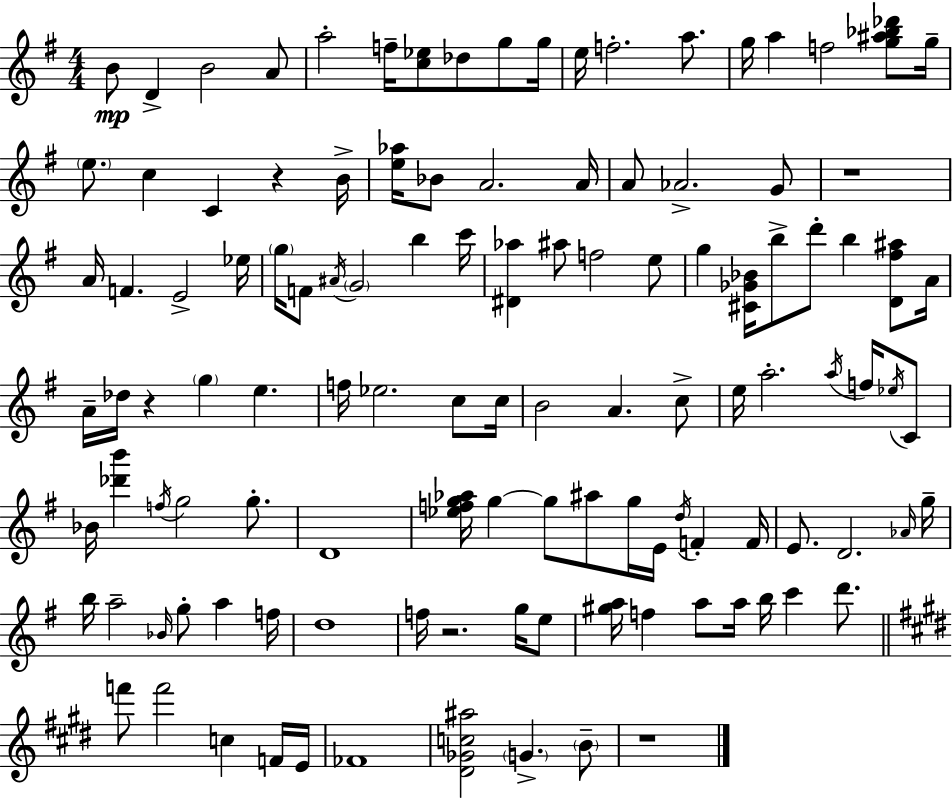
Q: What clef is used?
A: treble